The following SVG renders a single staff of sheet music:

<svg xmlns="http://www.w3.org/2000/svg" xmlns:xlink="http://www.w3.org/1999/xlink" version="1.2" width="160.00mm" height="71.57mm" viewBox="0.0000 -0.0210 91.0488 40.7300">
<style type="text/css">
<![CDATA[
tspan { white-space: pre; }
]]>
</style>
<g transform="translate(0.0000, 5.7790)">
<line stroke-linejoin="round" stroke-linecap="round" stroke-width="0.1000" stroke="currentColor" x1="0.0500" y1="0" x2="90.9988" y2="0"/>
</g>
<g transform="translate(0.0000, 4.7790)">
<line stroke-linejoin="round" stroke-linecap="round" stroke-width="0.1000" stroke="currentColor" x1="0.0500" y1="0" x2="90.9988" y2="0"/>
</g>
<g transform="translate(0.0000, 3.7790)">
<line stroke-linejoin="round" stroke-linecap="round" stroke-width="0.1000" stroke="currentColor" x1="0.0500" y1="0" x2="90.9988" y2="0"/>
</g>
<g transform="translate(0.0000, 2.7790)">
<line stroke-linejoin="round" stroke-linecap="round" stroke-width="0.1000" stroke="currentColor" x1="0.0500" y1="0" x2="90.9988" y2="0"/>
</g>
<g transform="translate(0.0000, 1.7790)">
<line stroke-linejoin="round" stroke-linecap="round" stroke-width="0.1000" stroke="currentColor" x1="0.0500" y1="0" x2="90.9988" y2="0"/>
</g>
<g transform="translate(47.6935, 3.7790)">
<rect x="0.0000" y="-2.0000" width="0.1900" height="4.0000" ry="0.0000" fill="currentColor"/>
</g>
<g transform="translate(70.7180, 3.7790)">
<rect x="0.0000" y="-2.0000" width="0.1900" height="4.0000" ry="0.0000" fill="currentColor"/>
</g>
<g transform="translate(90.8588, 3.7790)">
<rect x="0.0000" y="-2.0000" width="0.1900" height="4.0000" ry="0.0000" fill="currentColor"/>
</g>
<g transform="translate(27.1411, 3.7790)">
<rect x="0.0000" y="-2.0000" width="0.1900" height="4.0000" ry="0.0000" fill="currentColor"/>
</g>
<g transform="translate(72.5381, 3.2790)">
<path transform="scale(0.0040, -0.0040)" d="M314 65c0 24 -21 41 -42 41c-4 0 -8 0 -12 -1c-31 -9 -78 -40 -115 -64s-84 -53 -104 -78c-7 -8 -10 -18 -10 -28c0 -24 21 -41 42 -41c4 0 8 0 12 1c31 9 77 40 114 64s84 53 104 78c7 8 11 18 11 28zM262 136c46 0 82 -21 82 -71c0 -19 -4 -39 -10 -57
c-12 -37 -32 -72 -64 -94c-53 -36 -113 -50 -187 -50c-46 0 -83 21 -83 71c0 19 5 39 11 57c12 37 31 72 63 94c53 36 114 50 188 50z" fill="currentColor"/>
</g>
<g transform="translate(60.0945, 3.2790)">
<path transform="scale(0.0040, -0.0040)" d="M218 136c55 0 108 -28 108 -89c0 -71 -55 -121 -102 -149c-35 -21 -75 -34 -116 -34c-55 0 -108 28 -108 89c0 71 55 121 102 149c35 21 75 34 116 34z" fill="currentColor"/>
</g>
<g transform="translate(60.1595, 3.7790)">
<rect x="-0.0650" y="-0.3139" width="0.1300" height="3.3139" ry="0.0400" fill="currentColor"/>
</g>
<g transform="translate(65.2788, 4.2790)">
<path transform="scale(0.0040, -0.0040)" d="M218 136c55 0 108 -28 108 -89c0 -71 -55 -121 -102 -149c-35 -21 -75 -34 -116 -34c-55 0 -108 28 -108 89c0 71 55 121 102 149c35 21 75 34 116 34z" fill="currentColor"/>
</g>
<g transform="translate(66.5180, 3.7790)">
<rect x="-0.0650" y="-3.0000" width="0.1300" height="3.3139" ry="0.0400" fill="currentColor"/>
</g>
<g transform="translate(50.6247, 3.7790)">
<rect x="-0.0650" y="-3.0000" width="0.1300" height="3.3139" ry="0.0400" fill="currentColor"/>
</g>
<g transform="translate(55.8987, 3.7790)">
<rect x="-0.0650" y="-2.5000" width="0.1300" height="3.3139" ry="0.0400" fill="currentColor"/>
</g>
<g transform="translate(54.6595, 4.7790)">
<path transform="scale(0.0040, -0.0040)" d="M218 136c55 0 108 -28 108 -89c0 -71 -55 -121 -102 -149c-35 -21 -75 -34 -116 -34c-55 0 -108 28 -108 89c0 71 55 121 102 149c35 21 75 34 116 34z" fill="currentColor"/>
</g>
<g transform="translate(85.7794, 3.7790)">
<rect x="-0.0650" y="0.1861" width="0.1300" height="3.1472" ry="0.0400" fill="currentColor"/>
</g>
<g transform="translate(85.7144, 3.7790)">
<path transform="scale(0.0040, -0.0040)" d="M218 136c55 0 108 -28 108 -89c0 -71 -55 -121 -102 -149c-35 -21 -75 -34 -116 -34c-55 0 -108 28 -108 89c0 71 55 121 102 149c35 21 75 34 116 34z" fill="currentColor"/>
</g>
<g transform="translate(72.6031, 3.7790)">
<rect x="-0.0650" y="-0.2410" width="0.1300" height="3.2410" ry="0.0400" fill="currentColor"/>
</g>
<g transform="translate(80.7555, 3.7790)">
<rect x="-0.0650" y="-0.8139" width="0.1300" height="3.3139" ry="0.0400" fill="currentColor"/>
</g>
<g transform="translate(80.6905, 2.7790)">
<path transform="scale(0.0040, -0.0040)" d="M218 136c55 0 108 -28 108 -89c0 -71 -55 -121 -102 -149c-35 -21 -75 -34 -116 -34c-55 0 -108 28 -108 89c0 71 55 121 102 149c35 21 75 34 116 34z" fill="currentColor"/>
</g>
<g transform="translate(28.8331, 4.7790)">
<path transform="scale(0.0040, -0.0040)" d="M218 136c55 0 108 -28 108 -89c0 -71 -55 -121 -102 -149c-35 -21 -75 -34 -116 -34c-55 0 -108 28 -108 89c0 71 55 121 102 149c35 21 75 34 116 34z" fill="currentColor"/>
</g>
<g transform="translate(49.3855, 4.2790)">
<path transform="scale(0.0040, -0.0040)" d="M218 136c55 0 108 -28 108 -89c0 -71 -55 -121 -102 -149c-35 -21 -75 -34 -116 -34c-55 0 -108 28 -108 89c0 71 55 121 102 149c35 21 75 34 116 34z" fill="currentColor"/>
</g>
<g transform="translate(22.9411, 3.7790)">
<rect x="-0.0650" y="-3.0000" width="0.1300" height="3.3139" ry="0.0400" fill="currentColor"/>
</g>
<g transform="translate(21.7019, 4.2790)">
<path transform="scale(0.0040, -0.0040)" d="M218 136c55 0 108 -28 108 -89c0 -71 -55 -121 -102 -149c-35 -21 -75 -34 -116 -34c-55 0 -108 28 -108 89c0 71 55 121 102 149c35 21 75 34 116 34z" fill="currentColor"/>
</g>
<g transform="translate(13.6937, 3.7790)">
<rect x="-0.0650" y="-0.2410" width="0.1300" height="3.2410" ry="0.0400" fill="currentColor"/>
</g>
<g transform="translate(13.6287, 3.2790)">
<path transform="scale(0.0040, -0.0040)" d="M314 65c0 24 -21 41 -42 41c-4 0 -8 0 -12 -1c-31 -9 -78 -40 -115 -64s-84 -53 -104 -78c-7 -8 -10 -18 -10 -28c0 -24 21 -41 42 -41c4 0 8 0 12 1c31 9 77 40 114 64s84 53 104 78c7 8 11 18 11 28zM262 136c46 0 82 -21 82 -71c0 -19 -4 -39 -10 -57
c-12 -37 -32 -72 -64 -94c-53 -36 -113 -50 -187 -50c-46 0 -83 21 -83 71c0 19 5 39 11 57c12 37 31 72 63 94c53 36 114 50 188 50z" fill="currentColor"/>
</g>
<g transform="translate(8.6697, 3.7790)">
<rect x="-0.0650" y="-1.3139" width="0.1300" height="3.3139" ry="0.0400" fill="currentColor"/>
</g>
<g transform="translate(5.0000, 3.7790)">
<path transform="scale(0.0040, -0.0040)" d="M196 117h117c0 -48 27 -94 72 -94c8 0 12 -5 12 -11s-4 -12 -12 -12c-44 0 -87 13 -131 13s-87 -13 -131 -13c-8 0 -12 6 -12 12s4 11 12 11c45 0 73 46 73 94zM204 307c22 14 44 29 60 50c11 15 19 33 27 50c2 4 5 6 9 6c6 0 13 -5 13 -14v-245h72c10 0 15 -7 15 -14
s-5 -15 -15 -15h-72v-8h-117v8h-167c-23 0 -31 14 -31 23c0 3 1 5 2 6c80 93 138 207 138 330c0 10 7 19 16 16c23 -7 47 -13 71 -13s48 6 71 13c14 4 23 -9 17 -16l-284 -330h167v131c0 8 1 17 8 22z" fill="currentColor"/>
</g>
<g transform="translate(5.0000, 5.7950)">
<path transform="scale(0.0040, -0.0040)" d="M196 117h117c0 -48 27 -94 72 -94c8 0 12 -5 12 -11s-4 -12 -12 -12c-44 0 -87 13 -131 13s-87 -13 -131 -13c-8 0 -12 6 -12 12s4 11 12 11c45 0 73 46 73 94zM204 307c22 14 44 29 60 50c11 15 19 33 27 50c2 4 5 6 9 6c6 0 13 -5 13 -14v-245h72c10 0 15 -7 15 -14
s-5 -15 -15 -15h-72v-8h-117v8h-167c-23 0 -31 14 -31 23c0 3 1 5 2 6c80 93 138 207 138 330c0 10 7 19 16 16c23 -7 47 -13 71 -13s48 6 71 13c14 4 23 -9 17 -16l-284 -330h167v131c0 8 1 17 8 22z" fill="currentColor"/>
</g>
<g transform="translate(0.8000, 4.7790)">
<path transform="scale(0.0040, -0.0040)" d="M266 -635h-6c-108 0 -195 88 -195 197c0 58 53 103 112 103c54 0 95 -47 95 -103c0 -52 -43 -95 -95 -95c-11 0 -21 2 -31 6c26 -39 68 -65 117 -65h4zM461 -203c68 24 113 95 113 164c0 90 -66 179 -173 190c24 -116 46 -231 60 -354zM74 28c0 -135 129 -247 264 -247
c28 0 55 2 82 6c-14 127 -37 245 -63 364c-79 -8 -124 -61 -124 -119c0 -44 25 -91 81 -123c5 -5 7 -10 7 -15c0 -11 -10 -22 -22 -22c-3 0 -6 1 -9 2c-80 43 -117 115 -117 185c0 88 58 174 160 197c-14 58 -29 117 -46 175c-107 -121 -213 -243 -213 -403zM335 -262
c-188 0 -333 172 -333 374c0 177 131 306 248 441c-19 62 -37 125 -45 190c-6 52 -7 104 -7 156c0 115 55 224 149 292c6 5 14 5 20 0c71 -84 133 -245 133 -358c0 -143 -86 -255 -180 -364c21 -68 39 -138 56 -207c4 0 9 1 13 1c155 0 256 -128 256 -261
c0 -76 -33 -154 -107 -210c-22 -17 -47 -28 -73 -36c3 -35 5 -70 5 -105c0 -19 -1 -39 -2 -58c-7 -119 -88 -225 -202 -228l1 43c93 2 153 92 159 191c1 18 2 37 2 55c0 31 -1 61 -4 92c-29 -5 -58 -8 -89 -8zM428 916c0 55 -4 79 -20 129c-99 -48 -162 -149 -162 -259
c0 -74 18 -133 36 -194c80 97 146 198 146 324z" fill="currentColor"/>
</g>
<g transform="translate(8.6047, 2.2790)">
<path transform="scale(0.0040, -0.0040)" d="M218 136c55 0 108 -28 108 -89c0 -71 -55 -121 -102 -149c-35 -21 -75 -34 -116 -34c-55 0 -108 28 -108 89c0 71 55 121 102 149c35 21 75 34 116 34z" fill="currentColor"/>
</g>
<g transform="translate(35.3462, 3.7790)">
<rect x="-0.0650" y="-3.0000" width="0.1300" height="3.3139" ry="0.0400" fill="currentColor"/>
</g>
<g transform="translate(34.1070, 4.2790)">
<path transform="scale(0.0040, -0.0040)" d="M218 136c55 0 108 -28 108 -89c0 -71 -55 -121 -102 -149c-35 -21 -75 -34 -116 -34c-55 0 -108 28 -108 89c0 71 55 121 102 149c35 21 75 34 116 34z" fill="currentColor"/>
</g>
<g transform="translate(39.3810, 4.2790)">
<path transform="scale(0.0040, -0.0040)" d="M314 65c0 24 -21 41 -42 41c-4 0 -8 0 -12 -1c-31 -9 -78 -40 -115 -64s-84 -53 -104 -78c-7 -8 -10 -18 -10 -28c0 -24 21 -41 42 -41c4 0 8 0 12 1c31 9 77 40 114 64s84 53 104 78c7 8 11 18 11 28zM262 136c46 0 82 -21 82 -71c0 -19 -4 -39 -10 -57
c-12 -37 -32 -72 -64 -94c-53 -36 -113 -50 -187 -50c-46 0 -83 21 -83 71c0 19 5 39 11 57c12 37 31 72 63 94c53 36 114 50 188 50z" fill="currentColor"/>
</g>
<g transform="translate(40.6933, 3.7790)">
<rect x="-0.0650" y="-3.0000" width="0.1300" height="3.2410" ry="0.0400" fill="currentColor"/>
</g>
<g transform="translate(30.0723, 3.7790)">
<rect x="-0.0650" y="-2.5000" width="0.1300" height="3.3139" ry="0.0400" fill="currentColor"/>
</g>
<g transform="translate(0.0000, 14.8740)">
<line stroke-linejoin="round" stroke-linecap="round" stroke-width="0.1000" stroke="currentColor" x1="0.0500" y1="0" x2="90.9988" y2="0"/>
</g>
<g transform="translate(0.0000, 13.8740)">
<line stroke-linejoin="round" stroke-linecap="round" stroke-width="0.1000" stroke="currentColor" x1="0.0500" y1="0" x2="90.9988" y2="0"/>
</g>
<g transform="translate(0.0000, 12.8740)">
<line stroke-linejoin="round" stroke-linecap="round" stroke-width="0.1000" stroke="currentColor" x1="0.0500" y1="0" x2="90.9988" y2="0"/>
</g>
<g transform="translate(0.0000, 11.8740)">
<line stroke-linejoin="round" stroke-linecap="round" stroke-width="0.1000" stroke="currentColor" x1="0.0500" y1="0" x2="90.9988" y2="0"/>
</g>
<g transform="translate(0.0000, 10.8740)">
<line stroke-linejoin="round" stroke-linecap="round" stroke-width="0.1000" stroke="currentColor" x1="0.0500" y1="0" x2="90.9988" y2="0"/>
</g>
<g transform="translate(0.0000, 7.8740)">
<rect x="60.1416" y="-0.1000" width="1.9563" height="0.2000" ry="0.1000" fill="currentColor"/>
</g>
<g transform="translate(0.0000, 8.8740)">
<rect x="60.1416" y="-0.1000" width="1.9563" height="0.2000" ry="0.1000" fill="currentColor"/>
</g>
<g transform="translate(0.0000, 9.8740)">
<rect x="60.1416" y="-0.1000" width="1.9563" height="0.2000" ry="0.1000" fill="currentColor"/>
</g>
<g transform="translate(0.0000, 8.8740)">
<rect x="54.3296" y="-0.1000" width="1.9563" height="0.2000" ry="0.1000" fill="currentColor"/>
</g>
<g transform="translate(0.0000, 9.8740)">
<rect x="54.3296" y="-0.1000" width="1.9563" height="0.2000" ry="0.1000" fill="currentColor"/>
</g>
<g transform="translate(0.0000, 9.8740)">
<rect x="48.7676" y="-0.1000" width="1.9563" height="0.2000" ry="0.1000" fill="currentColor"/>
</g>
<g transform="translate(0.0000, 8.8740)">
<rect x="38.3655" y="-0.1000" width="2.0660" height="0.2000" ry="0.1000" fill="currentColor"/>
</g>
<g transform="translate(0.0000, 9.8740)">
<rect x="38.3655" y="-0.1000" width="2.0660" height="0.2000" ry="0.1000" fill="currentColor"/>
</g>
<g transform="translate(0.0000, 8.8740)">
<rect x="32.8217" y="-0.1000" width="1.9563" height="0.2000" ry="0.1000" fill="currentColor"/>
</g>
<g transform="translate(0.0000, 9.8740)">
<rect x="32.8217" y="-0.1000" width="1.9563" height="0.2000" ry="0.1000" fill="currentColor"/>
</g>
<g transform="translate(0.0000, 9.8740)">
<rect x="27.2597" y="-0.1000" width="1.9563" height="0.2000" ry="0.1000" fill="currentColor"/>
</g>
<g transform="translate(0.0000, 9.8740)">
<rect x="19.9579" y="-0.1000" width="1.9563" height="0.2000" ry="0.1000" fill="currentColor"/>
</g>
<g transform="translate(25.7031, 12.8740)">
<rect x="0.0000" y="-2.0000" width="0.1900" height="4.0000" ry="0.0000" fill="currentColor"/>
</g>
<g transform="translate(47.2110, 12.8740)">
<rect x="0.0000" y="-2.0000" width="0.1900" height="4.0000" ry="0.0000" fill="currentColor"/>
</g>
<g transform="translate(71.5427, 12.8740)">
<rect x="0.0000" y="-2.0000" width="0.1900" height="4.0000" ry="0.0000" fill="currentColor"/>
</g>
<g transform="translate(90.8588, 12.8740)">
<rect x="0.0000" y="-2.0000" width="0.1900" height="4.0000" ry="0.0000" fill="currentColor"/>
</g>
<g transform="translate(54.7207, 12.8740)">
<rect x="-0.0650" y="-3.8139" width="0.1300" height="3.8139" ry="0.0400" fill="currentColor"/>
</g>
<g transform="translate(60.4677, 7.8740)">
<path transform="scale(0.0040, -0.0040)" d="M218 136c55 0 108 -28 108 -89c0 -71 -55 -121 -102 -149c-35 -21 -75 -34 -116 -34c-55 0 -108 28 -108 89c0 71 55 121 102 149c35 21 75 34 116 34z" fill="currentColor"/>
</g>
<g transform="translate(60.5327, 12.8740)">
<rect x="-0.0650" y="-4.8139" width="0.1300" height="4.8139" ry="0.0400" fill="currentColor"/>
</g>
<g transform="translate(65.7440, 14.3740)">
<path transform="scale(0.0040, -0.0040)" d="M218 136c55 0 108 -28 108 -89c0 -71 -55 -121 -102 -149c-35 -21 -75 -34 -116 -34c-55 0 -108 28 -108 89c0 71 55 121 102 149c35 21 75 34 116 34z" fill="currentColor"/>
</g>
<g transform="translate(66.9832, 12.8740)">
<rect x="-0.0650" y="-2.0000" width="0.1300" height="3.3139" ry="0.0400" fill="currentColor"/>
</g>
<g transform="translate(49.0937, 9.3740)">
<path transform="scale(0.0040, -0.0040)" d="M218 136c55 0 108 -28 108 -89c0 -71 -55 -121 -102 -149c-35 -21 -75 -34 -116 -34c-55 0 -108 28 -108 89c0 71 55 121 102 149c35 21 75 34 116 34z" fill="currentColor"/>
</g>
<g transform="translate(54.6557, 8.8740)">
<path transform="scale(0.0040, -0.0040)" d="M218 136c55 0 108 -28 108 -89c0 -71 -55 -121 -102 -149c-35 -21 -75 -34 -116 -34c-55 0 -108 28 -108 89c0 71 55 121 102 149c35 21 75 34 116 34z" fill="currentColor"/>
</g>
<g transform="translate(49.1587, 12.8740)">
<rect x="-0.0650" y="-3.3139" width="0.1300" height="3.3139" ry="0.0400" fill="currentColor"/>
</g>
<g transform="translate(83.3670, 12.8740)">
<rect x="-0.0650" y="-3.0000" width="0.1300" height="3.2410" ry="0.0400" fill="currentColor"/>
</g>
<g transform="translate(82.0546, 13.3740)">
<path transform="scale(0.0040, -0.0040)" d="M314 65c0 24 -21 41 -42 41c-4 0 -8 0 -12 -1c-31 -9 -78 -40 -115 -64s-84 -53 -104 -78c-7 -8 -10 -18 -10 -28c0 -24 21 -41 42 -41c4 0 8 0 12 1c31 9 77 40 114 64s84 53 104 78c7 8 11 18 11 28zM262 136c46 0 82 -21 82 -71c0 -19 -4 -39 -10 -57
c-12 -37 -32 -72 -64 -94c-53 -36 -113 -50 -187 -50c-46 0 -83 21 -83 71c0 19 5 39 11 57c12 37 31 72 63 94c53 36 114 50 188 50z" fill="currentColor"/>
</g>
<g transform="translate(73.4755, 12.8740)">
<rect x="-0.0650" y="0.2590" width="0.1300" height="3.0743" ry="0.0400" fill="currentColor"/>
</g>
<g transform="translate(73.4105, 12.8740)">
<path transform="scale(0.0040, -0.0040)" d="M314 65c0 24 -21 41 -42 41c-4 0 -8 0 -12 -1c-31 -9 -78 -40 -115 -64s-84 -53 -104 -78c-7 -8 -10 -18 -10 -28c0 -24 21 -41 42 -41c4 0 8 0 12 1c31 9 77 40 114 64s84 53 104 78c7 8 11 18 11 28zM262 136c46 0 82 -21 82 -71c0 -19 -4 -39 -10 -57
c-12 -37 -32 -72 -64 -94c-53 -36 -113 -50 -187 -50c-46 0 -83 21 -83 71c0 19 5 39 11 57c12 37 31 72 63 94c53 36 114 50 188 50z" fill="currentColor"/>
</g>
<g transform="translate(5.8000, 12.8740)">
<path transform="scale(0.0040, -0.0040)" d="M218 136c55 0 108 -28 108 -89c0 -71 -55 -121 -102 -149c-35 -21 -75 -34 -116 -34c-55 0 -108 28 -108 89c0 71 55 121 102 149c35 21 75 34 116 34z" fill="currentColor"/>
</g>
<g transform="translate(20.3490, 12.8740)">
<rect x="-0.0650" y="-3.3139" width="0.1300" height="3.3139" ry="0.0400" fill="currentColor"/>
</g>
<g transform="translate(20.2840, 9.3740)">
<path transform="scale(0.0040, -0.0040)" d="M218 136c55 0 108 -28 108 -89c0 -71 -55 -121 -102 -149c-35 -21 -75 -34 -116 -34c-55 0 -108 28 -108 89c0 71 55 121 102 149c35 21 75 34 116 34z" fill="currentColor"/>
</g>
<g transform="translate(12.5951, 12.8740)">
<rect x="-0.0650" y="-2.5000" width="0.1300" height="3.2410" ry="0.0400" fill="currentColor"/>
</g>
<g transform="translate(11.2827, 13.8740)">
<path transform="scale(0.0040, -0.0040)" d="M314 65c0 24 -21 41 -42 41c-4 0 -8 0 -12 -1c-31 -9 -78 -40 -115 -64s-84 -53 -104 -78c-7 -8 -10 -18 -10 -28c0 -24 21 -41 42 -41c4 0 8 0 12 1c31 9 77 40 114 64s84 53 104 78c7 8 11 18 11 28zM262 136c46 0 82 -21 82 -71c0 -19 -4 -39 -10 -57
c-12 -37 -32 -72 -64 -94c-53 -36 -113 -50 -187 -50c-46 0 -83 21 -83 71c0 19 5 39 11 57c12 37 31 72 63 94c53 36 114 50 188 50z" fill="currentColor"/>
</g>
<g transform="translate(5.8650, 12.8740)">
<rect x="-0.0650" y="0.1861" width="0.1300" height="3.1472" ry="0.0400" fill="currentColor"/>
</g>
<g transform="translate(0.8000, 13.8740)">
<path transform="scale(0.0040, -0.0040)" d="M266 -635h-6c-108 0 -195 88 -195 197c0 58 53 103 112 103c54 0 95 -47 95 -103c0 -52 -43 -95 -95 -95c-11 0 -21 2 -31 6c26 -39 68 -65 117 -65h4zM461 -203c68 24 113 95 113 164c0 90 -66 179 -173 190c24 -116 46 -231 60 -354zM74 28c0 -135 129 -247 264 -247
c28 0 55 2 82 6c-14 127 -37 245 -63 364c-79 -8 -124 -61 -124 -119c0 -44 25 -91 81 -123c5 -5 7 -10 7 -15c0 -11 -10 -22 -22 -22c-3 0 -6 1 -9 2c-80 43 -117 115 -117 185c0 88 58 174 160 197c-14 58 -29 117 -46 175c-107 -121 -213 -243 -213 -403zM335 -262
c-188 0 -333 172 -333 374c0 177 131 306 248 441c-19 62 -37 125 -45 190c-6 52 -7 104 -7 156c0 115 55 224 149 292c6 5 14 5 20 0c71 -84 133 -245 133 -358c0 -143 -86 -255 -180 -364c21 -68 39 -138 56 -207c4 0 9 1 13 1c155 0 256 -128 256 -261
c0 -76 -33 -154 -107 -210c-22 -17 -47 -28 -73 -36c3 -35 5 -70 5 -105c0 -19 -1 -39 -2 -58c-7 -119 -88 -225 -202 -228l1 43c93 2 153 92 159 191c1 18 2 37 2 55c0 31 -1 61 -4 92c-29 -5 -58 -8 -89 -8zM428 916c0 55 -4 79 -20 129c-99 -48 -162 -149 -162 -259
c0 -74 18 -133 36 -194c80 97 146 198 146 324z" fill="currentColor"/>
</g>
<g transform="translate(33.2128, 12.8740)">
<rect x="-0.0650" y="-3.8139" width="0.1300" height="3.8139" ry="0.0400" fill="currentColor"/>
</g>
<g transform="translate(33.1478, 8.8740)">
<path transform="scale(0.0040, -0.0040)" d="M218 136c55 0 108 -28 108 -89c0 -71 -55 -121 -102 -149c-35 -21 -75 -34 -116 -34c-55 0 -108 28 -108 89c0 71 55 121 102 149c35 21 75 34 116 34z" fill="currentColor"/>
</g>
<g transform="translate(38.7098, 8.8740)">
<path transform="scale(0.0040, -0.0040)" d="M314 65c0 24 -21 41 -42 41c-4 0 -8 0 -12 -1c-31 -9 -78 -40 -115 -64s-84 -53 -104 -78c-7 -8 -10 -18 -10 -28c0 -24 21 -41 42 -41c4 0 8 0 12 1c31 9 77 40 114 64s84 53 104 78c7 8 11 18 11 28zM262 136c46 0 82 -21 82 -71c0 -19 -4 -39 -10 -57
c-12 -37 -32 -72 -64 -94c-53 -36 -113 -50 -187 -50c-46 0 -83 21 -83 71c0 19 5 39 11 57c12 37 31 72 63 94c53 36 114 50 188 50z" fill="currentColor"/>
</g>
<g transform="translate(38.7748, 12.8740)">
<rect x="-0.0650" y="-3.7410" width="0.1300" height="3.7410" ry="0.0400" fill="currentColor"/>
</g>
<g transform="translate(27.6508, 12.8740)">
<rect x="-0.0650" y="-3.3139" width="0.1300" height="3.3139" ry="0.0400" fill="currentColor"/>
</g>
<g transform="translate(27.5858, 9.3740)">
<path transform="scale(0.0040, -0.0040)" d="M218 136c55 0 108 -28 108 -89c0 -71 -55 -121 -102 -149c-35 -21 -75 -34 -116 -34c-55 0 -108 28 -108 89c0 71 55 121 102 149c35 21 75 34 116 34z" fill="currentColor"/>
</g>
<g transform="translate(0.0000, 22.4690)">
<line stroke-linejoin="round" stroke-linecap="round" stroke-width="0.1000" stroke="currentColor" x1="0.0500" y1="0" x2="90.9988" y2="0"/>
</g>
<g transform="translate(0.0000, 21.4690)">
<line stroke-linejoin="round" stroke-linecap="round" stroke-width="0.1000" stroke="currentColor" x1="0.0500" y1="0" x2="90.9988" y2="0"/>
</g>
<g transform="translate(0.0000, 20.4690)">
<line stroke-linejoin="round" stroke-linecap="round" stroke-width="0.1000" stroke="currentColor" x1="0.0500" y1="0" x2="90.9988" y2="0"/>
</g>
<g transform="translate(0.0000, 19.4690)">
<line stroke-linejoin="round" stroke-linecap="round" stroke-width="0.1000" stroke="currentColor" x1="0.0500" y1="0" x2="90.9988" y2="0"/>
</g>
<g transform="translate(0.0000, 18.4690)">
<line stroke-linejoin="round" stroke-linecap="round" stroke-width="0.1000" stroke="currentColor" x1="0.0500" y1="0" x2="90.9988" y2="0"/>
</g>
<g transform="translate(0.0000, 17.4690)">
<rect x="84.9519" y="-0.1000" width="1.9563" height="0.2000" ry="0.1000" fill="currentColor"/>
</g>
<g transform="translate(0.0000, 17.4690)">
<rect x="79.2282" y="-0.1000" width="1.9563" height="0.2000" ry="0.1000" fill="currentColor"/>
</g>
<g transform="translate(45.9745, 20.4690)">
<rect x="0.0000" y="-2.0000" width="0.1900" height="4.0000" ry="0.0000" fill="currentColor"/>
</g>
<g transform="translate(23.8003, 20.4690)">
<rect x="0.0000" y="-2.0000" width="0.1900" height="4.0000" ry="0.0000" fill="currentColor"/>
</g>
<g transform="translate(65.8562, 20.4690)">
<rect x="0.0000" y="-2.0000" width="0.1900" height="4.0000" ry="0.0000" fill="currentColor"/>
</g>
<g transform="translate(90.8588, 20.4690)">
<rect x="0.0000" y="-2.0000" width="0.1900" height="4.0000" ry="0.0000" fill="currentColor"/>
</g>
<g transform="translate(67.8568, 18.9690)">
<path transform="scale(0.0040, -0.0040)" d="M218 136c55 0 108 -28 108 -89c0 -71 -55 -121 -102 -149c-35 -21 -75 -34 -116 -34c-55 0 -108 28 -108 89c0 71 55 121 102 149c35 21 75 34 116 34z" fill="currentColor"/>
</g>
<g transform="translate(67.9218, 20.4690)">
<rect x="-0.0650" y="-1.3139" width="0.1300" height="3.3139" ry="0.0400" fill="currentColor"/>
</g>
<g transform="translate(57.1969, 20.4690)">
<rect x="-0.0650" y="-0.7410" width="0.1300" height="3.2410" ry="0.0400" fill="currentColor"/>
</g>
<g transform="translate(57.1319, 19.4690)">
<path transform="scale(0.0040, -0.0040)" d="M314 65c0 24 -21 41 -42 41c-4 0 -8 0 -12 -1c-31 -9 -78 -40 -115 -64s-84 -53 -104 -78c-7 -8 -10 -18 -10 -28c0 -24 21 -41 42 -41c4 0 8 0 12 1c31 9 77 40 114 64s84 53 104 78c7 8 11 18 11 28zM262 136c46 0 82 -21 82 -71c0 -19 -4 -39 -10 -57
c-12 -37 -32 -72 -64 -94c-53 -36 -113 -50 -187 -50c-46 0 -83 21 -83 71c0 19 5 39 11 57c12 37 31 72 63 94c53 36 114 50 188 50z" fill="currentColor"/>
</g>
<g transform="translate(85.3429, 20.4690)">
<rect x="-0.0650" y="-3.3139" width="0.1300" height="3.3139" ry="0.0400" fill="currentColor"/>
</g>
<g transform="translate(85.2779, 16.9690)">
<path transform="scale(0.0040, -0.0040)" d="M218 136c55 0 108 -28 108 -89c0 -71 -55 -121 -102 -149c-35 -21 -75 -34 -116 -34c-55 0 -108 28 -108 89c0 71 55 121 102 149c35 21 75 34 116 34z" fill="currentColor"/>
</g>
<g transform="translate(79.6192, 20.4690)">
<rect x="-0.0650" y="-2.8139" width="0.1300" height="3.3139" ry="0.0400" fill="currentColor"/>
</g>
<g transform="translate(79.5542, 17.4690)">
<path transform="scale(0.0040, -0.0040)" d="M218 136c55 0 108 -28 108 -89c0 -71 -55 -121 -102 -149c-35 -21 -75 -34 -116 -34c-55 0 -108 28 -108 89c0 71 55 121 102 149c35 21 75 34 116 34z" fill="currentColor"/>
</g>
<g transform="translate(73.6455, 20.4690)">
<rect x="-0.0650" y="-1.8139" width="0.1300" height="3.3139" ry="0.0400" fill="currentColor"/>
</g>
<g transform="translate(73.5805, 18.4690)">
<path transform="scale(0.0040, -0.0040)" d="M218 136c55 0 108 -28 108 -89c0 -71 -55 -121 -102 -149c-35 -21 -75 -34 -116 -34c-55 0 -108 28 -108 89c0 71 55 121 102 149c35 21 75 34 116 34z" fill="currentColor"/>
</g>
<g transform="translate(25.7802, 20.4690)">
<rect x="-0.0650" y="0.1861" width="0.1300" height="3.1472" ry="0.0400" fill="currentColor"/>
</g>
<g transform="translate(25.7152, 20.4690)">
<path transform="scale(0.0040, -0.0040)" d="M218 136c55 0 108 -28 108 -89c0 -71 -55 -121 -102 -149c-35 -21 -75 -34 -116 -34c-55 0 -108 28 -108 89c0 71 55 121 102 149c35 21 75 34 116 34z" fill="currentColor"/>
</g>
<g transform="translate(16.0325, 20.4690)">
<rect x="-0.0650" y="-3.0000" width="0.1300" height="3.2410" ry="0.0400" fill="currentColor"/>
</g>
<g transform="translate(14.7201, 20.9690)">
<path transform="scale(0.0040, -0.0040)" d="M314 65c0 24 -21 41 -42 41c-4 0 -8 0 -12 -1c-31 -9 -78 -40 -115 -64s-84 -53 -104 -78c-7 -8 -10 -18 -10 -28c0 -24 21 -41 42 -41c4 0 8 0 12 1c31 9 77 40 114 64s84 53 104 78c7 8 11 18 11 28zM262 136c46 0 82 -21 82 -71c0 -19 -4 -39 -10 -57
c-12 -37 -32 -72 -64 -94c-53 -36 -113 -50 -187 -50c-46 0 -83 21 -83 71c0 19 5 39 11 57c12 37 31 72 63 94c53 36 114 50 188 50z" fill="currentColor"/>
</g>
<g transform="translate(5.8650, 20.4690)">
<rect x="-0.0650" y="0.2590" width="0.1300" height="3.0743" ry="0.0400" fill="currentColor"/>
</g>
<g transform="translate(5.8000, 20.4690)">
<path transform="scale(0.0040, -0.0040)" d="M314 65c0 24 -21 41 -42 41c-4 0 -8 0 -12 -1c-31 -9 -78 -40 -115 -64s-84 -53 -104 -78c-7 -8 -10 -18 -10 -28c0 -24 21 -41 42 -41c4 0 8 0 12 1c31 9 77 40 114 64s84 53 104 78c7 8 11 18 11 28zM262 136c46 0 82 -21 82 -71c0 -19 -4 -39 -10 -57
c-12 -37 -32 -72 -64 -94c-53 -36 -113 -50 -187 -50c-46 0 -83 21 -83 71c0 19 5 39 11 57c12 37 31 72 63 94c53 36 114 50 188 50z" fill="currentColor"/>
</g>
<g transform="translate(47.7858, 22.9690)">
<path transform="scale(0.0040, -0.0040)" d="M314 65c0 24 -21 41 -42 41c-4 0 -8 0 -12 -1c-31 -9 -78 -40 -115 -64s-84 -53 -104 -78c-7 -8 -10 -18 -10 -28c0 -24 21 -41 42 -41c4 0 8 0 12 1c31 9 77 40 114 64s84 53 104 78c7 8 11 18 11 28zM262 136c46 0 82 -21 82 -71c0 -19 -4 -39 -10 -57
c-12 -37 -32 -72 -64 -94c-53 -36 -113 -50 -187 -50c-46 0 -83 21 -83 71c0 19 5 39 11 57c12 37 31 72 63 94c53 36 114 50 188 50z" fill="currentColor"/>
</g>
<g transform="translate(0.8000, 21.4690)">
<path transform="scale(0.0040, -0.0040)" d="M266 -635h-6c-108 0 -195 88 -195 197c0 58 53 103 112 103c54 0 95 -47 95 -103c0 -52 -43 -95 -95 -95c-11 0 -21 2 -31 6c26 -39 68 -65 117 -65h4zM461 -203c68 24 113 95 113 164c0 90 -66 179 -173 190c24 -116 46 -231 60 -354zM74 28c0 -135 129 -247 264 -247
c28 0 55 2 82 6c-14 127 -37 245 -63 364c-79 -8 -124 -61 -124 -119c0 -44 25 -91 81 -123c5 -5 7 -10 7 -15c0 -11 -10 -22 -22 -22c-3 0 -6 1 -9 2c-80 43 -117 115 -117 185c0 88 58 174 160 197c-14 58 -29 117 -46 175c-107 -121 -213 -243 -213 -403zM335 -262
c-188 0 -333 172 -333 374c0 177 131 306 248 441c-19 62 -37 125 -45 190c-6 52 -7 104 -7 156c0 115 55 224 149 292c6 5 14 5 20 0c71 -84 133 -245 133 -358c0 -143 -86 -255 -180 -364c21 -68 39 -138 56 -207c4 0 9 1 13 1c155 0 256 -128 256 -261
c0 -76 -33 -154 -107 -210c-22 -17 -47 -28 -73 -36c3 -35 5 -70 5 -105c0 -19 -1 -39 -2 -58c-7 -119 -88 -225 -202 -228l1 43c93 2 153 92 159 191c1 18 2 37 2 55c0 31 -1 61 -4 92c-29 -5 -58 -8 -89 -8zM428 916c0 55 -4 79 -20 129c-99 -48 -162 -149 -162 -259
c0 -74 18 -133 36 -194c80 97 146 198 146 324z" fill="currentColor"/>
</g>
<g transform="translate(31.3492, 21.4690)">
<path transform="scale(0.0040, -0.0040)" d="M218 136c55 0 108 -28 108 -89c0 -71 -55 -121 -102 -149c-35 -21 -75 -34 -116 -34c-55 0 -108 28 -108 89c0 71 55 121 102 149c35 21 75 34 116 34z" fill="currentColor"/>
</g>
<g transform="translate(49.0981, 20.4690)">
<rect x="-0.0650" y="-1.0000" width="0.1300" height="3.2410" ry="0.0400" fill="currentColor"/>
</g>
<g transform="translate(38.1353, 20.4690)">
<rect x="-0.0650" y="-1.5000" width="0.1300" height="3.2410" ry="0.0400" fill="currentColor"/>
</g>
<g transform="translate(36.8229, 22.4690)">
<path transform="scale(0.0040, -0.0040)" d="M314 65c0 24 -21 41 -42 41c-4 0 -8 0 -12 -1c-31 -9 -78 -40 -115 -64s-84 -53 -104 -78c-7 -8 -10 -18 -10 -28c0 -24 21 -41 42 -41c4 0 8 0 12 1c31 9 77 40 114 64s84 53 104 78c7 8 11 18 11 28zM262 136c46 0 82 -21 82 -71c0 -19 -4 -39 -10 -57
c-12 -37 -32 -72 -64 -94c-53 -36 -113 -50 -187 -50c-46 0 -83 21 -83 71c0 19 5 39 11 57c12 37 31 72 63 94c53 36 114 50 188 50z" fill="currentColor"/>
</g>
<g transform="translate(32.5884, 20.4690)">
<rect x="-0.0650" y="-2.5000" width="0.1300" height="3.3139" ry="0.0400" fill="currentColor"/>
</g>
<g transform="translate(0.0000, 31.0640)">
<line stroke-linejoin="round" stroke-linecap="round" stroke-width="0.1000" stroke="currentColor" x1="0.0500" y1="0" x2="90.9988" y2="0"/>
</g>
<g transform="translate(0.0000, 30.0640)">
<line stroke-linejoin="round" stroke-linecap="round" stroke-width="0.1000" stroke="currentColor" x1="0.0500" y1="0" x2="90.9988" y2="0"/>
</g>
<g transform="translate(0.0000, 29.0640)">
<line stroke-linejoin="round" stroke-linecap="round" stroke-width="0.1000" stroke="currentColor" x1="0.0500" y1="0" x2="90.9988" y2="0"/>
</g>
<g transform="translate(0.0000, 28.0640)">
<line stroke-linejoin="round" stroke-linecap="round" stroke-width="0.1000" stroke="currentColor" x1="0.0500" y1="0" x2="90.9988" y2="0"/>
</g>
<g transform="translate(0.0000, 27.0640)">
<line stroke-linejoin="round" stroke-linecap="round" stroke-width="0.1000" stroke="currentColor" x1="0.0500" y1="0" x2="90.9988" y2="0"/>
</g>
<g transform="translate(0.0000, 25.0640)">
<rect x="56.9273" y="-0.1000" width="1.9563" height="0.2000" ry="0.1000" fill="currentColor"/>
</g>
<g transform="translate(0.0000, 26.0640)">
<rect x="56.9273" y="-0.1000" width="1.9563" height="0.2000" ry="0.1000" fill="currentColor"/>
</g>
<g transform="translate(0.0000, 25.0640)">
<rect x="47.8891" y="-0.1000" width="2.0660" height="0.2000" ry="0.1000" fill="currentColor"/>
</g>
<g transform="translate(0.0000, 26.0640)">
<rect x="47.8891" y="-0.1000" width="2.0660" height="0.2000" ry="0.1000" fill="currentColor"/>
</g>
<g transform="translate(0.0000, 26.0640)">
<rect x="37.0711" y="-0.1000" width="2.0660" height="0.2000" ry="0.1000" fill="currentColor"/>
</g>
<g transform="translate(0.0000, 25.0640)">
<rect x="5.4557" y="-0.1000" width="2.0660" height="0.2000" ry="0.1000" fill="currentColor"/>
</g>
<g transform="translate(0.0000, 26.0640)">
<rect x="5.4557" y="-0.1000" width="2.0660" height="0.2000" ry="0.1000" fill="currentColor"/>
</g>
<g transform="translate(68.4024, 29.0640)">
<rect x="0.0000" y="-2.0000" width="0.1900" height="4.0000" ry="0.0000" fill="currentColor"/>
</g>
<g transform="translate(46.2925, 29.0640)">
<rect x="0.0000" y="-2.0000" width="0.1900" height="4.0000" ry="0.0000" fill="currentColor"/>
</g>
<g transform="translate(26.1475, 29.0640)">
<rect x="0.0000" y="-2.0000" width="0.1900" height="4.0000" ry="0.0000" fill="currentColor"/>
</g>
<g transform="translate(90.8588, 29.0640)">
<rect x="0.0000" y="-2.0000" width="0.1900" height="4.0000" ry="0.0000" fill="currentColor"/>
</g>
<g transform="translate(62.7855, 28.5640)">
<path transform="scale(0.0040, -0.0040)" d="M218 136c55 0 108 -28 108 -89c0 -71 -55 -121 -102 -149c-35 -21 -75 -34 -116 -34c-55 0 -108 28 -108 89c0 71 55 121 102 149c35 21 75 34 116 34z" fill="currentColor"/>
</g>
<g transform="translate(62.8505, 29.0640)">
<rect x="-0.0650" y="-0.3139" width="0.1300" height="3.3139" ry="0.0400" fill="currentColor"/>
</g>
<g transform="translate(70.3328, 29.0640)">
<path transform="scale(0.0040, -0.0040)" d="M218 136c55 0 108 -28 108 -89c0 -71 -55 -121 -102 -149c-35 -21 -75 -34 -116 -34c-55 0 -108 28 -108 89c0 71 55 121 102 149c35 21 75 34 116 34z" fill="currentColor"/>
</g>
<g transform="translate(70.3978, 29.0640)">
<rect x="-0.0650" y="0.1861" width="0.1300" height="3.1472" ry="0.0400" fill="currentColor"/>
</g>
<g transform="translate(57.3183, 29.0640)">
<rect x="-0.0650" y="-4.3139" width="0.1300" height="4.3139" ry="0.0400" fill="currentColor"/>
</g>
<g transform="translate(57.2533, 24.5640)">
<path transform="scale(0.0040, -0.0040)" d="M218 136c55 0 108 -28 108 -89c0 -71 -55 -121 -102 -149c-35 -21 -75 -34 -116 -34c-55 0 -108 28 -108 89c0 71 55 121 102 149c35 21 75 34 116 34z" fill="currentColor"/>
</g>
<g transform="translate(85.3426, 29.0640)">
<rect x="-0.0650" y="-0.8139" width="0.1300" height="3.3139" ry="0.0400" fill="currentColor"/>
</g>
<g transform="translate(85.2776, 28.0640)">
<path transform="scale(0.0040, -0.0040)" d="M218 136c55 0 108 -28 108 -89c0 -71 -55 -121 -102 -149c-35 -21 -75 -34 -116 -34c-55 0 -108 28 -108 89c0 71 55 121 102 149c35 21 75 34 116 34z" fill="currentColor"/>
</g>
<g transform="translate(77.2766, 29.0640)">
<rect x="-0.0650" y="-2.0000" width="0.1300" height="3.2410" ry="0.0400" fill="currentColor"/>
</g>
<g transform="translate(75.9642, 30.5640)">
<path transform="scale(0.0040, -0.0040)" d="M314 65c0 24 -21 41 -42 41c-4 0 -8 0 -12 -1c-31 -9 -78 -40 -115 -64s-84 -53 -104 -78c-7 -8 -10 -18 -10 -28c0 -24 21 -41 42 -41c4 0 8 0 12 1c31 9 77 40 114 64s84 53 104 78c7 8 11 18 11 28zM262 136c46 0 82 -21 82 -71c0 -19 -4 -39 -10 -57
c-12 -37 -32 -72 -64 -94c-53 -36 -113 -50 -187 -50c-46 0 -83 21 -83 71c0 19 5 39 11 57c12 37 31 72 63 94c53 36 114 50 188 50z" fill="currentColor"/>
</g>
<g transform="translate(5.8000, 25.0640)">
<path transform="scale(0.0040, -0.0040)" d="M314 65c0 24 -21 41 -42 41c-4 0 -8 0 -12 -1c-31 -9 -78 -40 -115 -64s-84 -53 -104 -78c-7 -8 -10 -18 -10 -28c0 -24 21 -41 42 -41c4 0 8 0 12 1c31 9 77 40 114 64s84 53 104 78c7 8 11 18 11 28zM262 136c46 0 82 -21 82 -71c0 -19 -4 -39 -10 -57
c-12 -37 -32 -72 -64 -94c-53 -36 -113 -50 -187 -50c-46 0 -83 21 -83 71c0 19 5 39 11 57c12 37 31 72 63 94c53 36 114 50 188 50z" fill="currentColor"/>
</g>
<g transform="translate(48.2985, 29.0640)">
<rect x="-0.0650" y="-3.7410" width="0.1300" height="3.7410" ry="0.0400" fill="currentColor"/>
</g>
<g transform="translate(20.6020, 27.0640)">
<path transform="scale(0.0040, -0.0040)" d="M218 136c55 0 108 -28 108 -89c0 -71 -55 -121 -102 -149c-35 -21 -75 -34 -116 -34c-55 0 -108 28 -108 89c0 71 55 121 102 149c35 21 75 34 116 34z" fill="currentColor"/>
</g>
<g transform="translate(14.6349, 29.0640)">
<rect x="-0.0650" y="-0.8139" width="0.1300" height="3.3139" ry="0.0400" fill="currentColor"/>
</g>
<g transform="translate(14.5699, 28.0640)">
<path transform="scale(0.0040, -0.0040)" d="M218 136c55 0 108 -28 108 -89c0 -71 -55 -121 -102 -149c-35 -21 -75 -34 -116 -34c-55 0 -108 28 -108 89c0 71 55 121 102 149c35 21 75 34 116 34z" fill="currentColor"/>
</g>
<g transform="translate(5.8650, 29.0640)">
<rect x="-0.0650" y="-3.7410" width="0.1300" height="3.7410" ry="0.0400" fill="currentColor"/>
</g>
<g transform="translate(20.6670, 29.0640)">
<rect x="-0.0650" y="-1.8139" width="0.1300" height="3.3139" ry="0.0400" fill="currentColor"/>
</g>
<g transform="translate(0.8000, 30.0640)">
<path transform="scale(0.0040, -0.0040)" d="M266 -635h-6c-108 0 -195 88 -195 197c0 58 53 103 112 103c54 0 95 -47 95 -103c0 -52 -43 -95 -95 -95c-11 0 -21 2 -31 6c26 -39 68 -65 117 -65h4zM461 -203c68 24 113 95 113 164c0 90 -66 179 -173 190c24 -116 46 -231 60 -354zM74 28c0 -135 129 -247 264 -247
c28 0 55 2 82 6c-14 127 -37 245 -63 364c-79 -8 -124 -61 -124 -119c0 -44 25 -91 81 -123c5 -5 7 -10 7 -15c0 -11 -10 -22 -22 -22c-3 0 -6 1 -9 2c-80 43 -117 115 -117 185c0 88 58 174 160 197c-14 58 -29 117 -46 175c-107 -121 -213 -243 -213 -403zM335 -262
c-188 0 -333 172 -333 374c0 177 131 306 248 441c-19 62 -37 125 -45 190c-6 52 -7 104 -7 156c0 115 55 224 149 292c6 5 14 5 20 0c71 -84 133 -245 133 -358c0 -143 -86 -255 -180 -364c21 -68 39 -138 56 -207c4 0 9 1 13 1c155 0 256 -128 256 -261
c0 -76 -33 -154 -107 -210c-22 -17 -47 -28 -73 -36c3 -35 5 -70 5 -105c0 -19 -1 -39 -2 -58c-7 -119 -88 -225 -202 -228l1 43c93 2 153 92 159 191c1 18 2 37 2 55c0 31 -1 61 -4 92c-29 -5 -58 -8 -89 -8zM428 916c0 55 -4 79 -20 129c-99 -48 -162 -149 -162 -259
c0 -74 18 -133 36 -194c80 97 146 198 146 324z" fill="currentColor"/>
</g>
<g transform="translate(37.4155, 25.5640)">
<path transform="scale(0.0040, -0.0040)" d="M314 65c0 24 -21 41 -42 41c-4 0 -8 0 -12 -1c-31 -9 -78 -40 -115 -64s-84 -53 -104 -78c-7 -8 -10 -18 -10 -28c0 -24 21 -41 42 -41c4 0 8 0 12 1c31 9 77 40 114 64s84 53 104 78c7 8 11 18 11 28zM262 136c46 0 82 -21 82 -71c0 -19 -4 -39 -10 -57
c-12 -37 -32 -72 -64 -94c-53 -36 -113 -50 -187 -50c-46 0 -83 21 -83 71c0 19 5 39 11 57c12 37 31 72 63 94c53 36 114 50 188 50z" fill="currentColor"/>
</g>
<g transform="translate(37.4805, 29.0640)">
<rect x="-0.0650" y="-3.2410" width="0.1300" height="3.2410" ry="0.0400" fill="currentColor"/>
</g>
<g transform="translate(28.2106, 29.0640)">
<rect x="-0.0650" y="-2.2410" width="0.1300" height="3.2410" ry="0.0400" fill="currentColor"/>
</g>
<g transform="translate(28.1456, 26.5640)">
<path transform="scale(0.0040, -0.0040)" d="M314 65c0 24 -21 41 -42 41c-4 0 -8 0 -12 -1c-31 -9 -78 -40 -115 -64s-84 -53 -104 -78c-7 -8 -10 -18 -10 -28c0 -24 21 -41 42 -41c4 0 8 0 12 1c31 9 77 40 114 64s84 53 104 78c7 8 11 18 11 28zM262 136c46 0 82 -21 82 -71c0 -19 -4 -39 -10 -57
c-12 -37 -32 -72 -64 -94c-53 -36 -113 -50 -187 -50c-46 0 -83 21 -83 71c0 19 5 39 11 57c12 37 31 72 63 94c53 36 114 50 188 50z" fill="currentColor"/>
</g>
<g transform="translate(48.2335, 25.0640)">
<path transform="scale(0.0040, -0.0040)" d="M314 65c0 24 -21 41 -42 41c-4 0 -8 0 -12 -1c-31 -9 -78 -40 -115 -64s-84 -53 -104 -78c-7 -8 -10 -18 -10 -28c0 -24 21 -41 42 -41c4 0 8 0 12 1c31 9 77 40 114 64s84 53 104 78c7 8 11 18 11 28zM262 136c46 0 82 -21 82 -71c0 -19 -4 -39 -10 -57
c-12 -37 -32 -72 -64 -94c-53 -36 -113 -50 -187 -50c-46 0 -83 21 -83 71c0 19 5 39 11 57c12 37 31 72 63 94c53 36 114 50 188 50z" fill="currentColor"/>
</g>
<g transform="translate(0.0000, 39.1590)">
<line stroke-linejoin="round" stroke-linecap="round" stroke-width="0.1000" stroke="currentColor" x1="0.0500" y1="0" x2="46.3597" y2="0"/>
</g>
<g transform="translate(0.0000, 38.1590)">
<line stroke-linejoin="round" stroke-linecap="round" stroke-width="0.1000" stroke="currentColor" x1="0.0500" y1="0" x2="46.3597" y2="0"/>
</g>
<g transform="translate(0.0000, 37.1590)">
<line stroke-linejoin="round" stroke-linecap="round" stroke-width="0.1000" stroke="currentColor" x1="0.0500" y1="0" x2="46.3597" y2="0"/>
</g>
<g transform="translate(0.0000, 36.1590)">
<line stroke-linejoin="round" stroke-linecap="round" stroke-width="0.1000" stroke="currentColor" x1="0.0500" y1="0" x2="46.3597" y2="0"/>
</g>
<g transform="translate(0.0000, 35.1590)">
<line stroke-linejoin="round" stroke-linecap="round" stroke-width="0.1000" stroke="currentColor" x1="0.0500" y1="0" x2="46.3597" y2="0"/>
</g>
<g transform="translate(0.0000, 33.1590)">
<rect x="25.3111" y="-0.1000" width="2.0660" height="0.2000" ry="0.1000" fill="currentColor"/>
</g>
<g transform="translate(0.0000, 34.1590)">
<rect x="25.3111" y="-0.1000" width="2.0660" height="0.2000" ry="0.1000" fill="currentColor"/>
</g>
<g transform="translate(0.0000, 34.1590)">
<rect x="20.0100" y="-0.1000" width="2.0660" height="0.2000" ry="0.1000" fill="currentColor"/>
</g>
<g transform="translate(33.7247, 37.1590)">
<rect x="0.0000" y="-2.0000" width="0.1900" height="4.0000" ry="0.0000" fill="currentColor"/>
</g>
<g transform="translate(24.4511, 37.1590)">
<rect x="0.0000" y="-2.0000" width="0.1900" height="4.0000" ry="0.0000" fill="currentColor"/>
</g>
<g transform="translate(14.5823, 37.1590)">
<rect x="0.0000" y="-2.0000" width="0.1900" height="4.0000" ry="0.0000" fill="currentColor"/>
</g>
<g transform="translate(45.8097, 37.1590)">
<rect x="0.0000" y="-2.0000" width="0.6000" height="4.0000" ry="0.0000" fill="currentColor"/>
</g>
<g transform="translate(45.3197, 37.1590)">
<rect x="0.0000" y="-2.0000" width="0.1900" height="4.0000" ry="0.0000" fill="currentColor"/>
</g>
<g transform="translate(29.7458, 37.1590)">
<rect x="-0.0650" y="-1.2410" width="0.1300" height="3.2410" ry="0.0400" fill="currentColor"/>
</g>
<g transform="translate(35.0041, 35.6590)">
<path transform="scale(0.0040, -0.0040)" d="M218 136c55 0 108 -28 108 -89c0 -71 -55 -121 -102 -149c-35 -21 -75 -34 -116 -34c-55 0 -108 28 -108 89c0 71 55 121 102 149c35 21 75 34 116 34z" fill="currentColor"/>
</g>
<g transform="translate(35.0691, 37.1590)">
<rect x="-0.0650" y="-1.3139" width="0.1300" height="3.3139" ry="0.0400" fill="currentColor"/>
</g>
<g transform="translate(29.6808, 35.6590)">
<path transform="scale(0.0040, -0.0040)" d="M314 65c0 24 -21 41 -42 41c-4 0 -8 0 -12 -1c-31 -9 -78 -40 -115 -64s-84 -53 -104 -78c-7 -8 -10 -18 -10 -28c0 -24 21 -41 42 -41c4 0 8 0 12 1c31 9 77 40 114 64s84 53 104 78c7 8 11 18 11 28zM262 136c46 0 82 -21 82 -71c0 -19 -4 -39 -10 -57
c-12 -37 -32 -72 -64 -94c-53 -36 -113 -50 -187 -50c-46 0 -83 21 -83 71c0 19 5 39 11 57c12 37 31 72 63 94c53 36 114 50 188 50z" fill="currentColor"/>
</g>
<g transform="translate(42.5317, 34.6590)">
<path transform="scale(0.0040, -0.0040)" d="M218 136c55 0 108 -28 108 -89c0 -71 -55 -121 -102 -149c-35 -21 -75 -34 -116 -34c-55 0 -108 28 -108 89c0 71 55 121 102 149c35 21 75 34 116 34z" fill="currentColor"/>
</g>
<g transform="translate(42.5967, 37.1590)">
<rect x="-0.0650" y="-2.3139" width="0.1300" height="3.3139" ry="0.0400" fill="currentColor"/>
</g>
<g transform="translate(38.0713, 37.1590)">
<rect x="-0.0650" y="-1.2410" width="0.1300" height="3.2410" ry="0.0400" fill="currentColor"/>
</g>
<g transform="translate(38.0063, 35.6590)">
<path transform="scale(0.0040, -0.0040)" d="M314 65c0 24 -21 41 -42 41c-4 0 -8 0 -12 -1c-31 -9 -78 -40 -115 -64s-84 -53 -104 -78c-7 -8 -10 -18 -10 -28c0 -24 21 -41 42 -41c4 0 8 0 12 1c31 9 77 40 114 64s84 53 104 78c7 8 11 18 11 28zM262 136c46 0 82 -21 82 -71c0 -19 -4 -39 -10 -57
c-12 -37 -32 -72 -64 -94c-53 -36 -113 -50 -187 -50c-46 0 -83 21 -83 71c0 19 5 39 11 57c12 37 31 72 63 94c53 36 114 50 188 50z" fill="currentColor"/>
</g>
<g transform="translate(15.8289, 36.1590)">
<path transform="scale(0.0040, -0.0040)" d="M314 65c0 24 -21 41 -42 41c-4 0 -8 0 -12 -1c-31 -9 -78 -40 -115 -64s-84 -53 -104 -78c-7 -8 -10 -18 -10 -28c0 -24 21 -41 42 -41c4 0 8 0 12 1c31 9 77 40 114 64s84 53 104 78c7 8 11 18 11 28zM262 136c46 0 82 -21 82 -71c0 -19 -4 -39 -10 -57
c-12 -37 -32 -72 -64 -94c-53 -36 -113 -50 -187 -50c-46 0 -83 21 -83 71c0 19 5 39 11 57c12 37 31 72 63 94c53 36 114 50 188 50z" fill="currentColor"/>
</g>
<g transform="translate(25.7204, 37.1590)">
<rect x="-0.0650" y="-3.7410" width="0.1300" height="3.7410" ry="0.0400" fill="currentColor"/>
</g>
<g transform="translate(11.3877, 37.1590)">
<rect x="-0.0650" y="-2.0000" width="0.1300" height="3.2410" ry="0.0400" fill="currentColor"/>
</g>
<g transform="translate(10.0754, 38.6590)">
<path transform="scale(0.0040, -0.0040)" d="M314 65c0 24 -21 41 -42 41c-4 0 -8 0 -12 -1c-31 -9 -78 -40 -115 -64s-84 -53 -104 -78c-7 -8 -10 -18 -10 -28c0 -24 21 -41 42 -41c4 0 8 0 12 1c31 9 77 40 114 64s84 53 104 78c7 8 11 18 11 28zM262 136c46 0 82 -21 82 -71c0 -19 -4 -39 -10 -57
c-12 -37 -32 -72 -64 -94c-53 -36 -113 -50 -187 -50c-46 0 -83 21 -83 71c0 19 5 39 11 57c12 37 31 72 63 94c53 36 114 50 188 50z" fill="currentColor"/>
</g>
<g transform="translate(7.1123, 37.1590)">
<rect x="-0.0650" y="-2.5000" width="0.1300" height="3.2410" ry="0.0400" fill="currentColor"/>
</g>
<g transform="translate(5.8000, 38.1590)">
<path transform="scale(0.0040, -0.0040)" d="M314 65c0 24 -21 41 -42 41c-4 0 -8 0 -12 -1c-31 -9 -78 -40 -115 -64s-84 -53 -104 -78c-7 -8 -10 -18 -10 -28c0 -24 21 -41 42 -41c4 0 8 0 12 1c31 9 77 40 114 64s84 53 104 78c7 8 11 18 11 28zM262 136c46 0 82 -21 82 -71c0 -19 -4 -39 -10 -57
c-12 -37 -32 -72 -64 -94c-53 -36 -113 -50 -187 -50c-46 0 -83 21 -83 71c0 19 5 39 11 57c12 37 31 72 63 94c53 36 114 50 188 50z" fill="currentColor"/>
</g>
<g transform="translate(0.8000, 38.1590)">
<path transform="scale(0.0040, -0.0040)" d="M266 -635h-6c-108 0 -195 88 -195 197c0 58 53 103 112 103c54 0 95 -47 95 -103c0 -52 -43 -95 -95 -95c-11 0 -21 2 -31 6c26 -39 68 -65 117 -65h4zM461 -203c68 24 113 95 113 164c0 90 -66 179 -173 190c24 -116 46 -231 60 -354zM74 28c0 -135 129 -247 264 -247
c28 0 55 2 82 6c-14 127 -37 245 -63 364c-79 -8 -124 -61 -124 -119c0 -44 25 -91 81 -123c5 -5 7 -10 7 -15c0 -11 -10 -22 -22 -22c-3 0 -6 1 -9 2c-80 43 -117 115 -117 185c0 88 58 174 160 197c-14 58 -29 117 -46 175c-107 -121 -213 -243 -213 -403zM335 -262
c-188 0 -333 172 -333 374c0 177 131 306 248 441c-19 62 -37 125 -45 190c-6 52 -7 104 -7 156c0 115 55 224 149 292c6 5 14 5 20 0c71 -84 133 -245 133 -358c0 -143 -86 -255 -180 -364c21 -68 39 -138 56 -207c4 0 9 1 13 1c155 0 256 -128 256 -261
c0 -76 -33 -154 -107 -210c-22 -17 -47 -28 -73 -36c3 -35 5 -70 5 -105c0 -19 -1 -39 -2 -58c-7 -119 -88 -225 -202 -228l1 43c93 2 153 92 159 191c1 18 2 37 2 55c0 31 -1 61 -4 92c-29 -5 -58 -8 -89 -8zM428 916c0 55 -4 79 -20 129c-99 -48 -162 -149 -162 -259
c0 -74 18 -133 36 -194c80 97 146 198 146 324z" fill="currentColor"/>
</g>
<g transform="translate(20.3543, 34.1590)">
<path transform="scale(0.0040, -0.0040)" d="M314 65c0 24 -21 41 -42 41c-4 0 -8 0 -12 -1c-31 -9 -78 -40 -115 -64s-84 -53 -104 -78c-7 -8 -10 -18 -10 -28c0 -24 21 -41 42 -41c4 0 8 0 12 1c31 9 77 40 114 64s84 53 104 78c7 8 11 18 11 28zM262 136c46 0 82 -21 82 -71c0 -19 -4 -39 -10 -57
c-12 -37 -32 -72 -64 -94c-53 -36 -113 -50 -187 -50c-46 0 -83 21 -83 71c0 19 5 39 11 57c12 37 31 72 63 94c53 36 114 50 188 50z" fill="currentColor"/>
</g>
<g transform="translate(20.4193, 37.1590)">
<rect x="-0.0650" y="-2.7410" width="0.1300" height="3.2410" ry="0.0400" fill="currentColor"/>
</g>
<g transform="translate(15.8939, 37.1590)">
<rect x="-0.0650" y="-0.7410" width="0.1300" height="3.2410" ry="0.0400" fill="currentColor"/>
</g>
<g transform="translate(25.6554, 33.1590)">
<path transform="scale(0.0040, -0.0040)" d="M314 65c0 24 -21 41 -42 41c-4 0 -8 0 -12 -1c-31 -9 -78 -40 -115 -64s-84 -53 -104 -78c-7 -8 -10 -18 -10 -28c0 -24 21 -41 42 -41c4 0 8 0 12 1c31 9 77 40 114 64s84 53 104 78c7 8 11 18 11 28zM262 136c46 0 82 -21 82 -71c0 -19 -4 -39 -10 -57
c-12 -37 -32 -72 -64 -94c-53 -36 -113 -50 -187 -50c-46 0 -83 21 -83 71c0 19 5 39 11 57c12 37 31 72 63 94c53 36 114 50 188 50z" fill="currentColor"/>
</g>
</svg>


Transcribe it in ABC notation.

X:1
T:
M:4/4
L:1/8
K:C
e2 c4 A2 | G2 A2 A4 | A2 G2 c2 A2 | c4 d2 B2 |
B2 G4 b2 | b2 c'2 c'4 | b2 c'2 e'2 F2 | B4 A4 |
B4 A4 | B2 G2 E4 | D4 d4 | e2 f2 a2 b2 |
c'4 d2 f2 | g4 b4 | c'4 d'2 c2 | B2 F4 d2 |
G4 F4 | d4 a4 | c'4 e4 | e2 e4 g2 |]